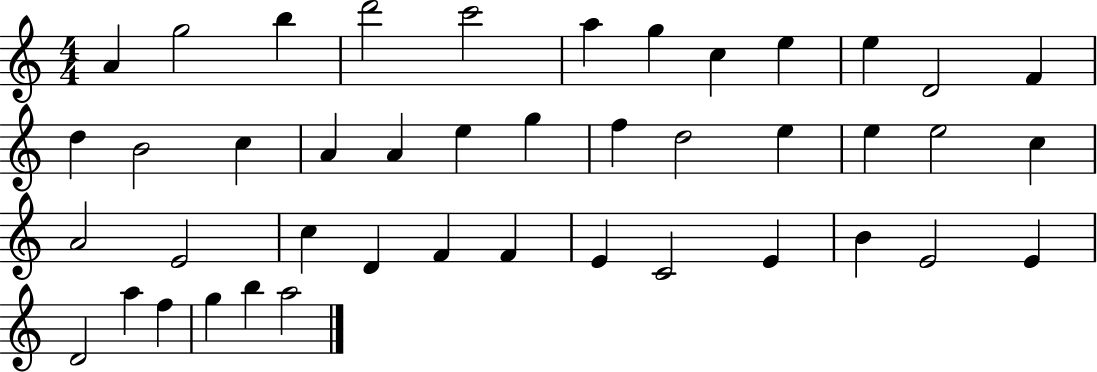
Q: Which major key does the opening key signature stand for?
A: C major